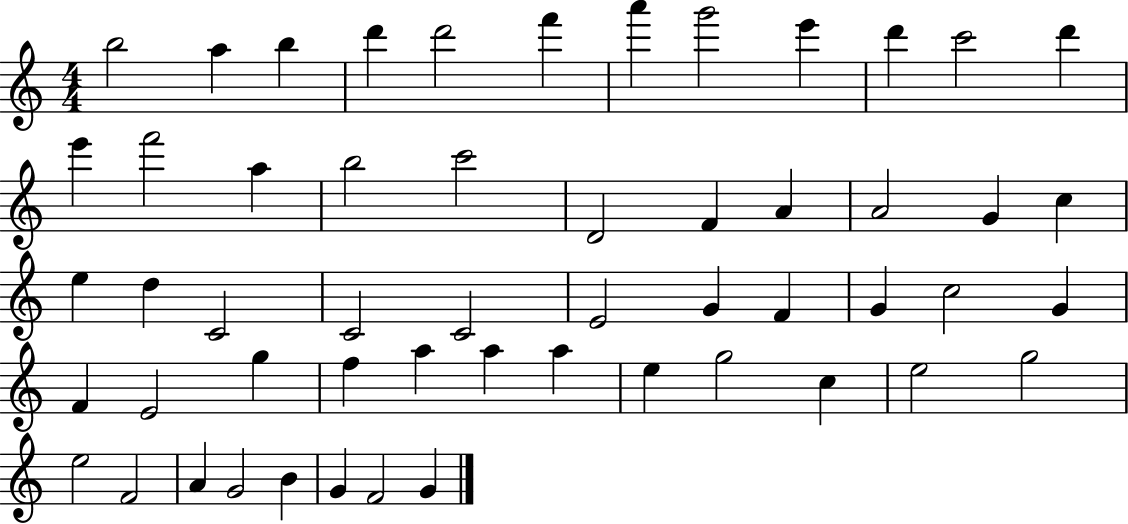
X:1
T:
M:4/4
L:1/8
K:C
b4 a2 b2 | d'2 d'4 f'2 | a'2 g'4 e'2 | d'2 c'4 d'2 |
e'2 f'4 a2 | b4 c'4 | D4 F2 A2 | A4 G2 c2 |
e2 d2 C4 | C4 C4 | E4 G2 F2 | G2 c4 G2 |
F2 E4 g2 | f2 a2 a2 a2 | e2 g4 c2 | e4 g4 |
e4 F4 | A2 G4 B2 | G2 F4 G2 |]